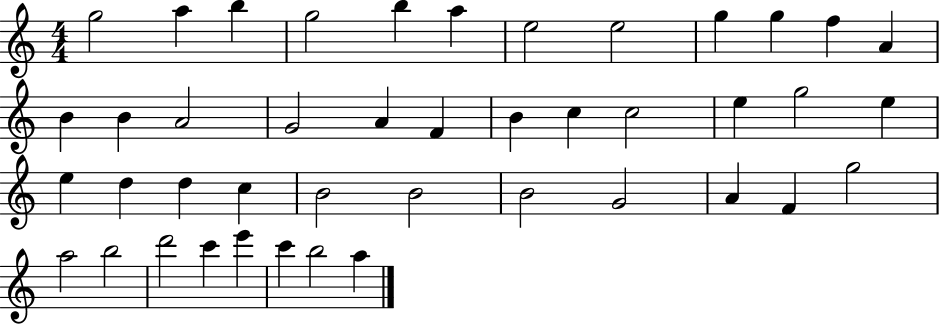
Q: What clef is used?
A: treble